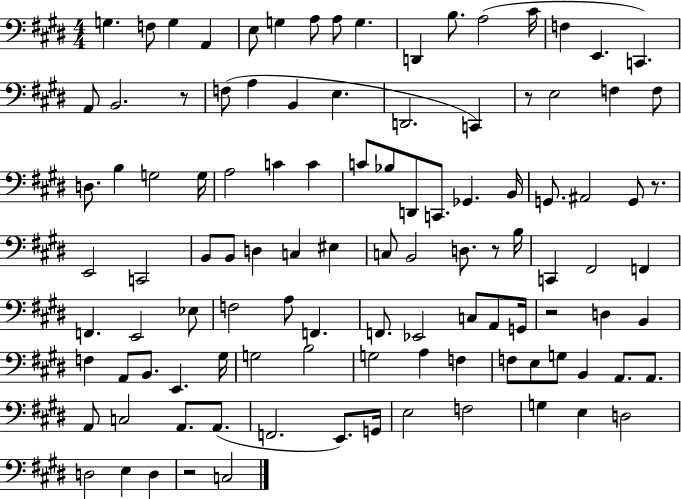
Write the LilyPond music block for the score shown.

{
  \clef bass
  \numericTimeSignature
  \time 4/4
  \key e \major
  g4. f8 g4 a,4 | e8 g4 a8 a8 g4. | d,4 b8. a2( cis'16 | f4 e,4. c,4.) | \break a,8 b,2. r8 | f8( a4 b,4 e4. | d,2. c,4) | r8 e2 f4 f8 | \break d8. b4 g2 g16 | a2 c'4 c'4 | c'8 bes8 d,8 c,8. ges,4. b,16 | g,8. ais,2 g,8 r8. | \break e,2 c,2 | b,8 b,8 d4 c4 eis4 | c8 b,2 d8. r8 b16 | c,4 fis,2 f,4 | \break f,4. e,2 ees8 | f2 a8 f,4. | f,8. ees,2 c8 a,8 g,16 | r2 d4 b,4 | \break f4 a,8 b,8. e,4. gis16 | g2 b2 | g2 a4 f4 | f8 e8 g8 b,4 a,8. a,8. | \break a,8 c2 a,8. a,8.( | f,2. e,8.) g,16 | e2 f2 | g4 e4 d2 | \break d2 e4 d4 | r2 c2 | \bar "|."
}